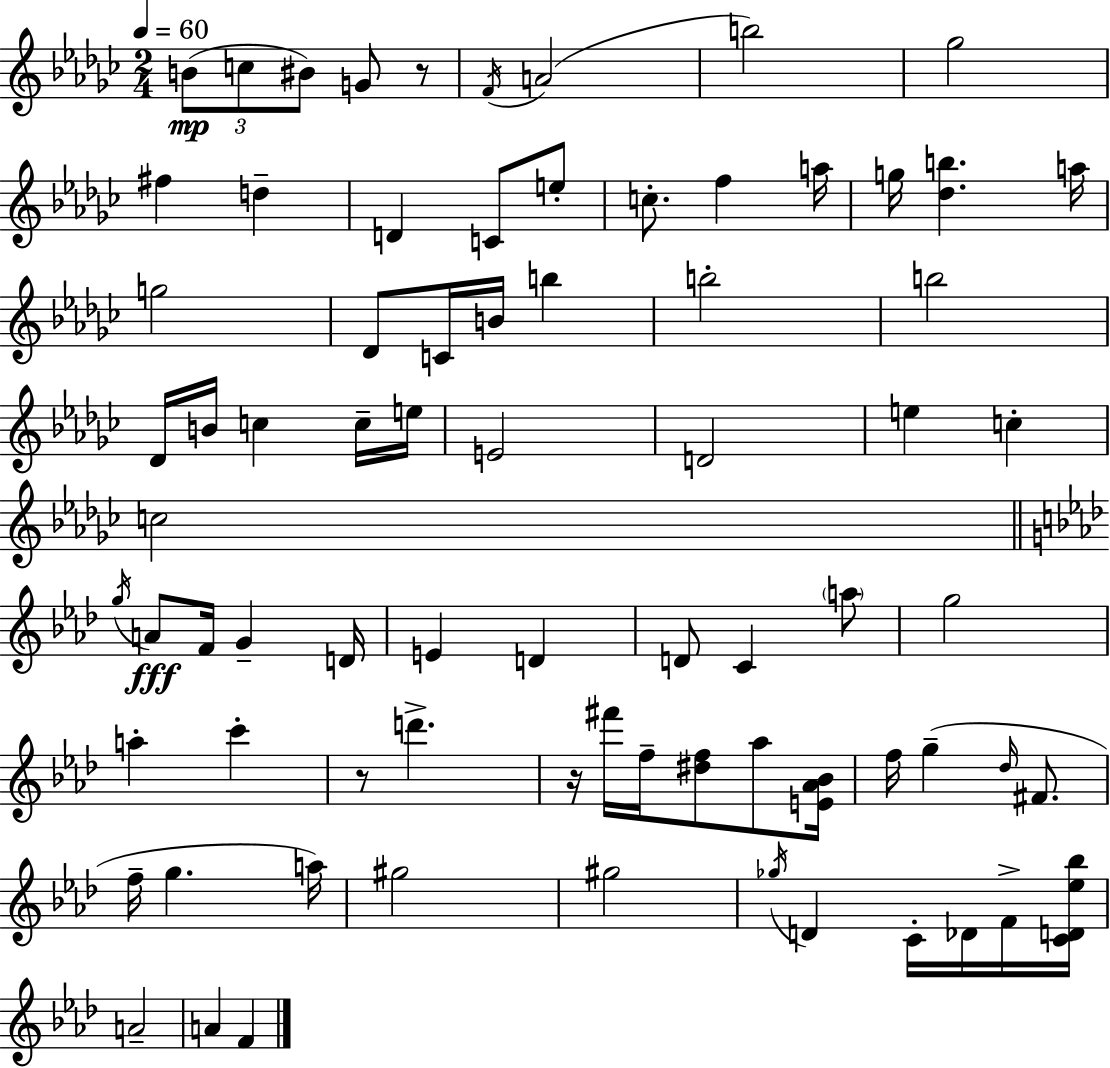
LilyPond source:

{
  \clef treble
  \numericTimeSignature
  \time 2/4
  \key ees \minor
  \tempo 4 = 60
  \tuplet 3/2 { b'8(\mp c''8 bis'8) } g'8 r8 | \acciaccatura { f'16 }( a'2 | b''2) | ges''2 | \break fis''4 d''4-- | d'4 c'8 e''8-. | c''8.-. f''4 a''16 | g''16 <des'' b''>4. a''16 | \break g''2 | des'8 c'16 b'16 b''4 | b''2-. | b''2 | \break des'16 b'16 c''4 c''16-- e''16 | e'2 | d'2 | e''4 c''4-. | \break c''2 | \bar "||" \break \key aes \major \acciaccatura { g''16 } a'8\fff f'16 g'4-- d'16 | e'4 d'4 | d'8 c'4 \parenthesize a''8 | g''2 | \break a''4-. c'''4-. | r8 d'''4.-> | r16 fis'''16 f''16-- <dis'' f''>8 aes''8 <e' aes' bes'>16 | f''16 g''4--( \grace { des''16 } fis'8. | \break f''16-- g''4. a''16) | gis''2 | gis''2 | \acciaccatura { ges''16 } d'4 c'16-. des'16 f'16-> <c' d' ees'' bes''>16 | \break a'2-- | a'4 f'4 | \bar "|."
}